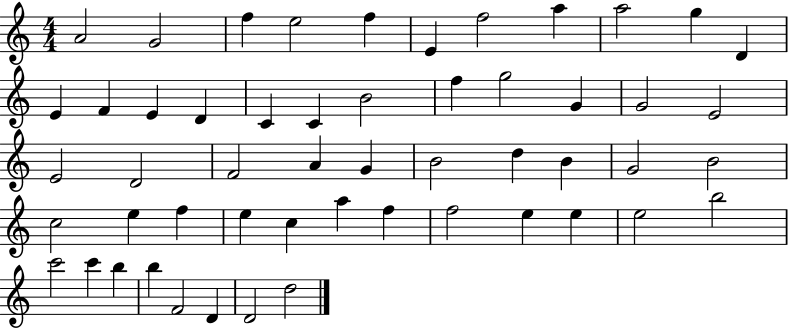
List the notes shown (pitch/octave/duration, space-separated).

A4/h G4/h F5/q E5/h F5/q E4/q F5/h A5/q A5/h G5/q D4/q E4/q F4/q E4/q D4/q C4/q C4/q B4/h F5/q G5/h G4/q G4/h E4/h E4/h D4/h F4/h A4/q G4/q B4/h D5/q B4/q G4/h B4/h C5/h E5/q F5/q E5/q C5/q A5/q F5/q F5/h E5/q E5/q E5/h B5/h C6/h C6/q B5/q B5/q F4/h D4/q D4/h D5/h